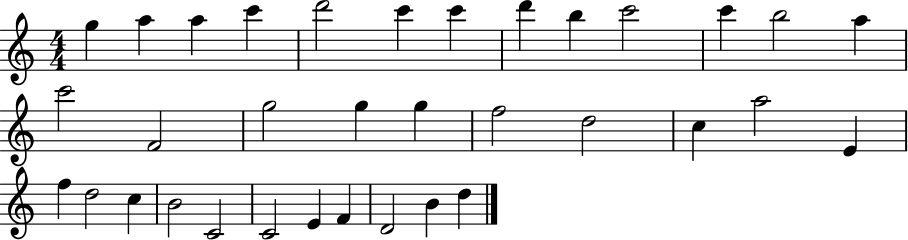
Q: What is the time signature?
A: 4/4